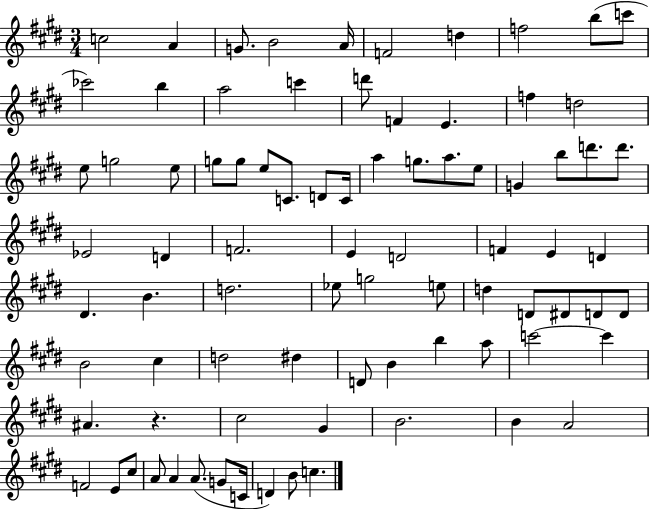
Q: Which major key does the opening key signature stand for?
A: E major